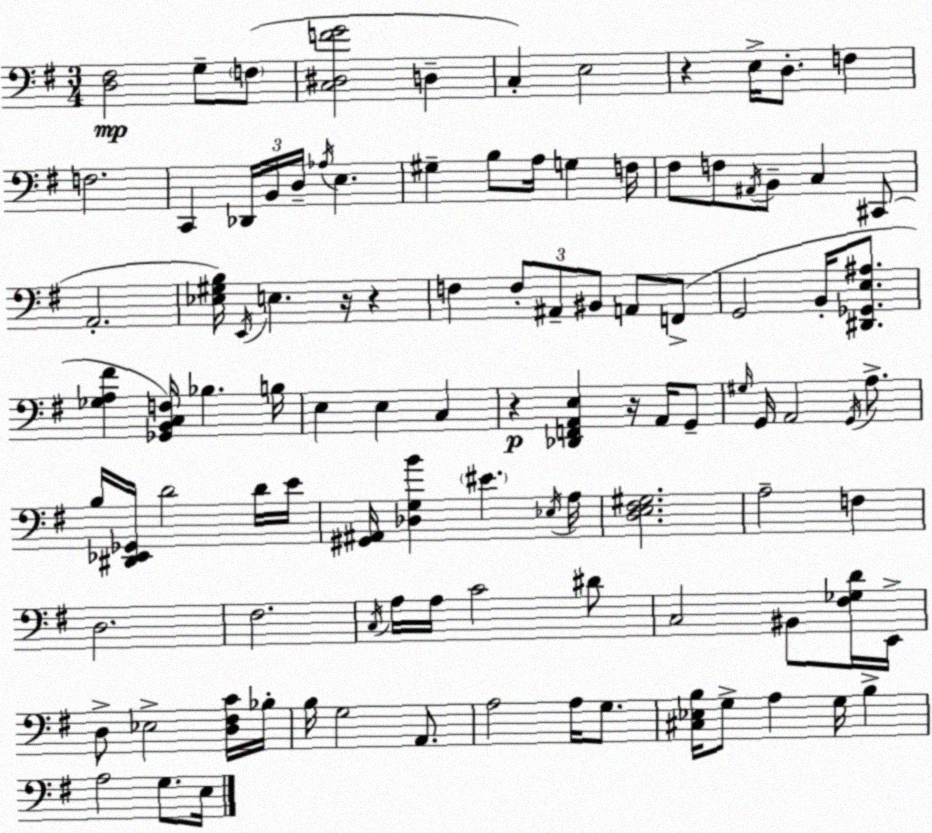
X:1
T:
M:3/4
L:1/8
K:G clef=bass
!mp![D,F,]4 !tenuto!G, (=F, | [C,^D,=FG]4 !tenuto!=D,2 | .C,2) E,4 | z2 !accent!E,/2 .D,3/2 =F,2 |
=F,6 | C,,2 (3_D,,/2 B,,/2 !tenuto!=D,/2 {/_A,/2} E,3 | !tenuto!^G,2 B, A,/2 =G,2 =F,/2 | F, =F, {/^A,,/2} !tenuto!B,, C,2 (^C,, |
.A,,6 | [_E,^G,B,]/2) {/=E,,/2} =E,3 z/2 z2 | =F,2 (3.=F, !tenuto!^A,, ^B,, =A,, (!accent!=F,, | G,,4 .B,,/2 [^D,,_G,,E,^A,]3/2 |
[_G,A,F]2 [_G,,B,,C,=F,]/2) _B,3 =B,/2 | E,2 E,2 C,2 | !p!z2 [_D,,=F,,A,,E,]2 z/2 A,,/2 !tenuto!G,, | {^G,/2} =G,,/2 A,,4 {/=G,,/2} !accent!A,3/2 |
B,/2 [^D,,_E,,_G,,]/2 =D4 =D/2 =E/2 | [^G,,^A,,]/2 [_D,=G,B]2 ^E3 {/_E,/2} =A,/2 | [D,E,F,^G,]6 | !tenuto!A,4 =F,2 |
D,6 | F,6 | {/C,/2} A,/2 A,/2 C4 ^D | C,4 ^B,, [F,_G,D]/2 !accent!E,,/2 |
!accent!D, !accent!_E,4 [D,F,C]/2 ._B,/2 | B,/2 G,4 A,,3/2 | A,4 A,/2 G,3/2 | [^C,_E,B,]/2 !accent!G, A,2 G,/2 !accent!B,2 |
A,4 G,3/2 E,/2 |]